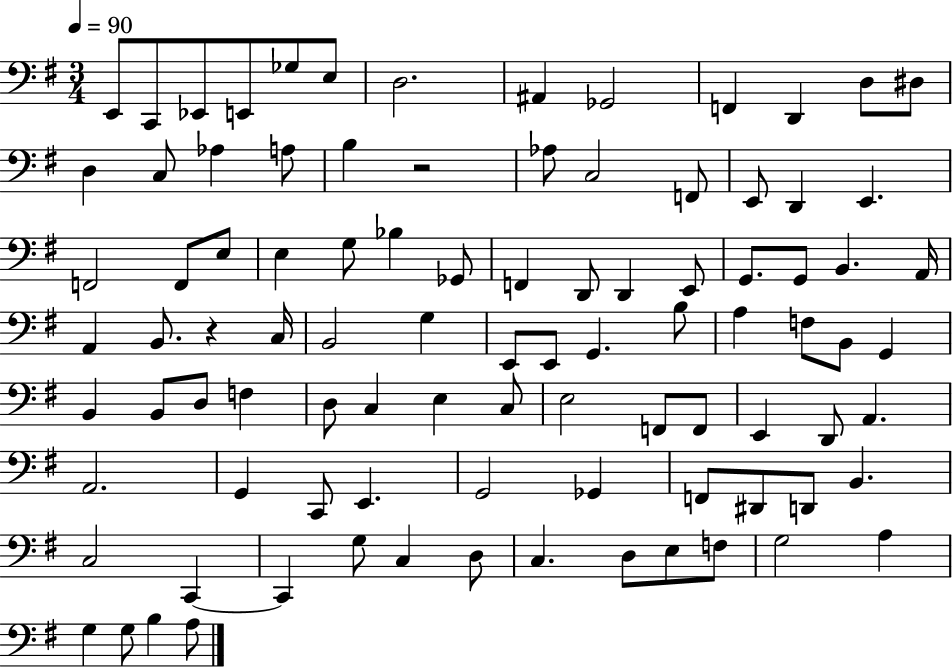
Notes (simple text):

E2/e C2/e Eb2/e E2/e Gb3/e E3/e D3/h. A#2/q Gb2/h F2/q D2/q D3/e D#3/e D3/q C3/e Ab3/q A3/e B3/q R/h Ab3/e C3/h F2/e E2/e D2/q E2/q. F2/h F2/e E3/e E3/q G3/e Bb3/q Gb2/e F2/q D2/e D2/q E2/e G2/e. G2/e B2/q. A2/s A2/q B2/e. R/q C3/s B2/h G3/q E2/e E2/e G2/q. B3/e A3/q F3/e B2/e G2/q B2/q B2/e D3/e F3/q D3/e C3/q E3/q C3/e E3/h F2/e F2/e E2/q D2/e A2/q. A2/h. G2/q C2/e E2/q. G2/h Gb2/q F2/e D#2/e D2/e B2/q. C3/h C2/q C2/q G3/e C3/q D3/e C3/q. D3/e E3/e F3/e G3/h A3/q G3/q G3/e B3/q A3/e